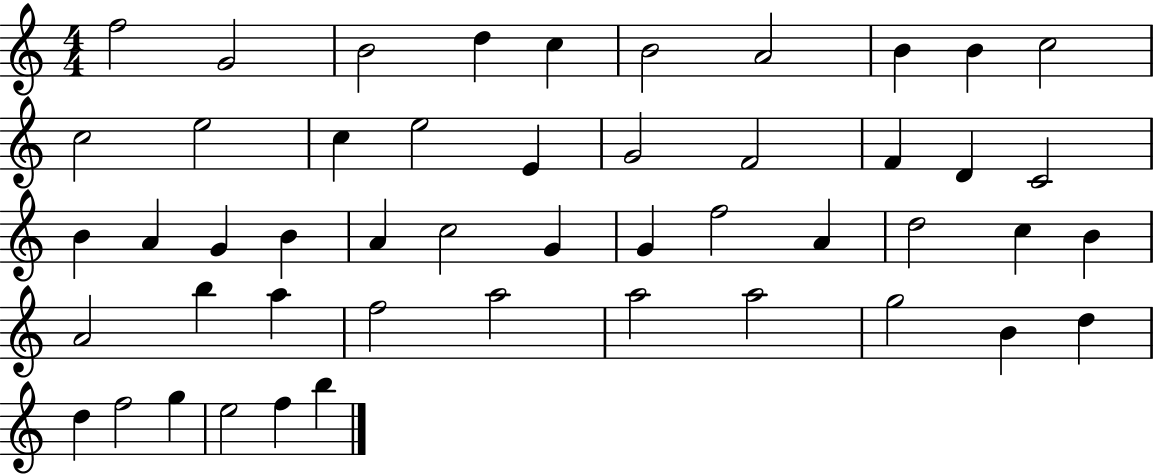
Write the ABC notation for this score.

X:1
T:
M:4/4
L:1/8
K:C
f4 G4 | B4 d2 c2 | B4 A4 | B2 B2 c4 |
c4 e4 | c2 e4 E2 | G4 F4 | F2 D2 C4 |
B2 A2 G2 B2 | A2 c4 G2 | G2 f4 A2 | d4 c2 B2 |
A4 b2 a2 | f4 a4 | a4 a4 | g4 B2 d2 |
d2 f4 g2 | e4 f2 b2 |]